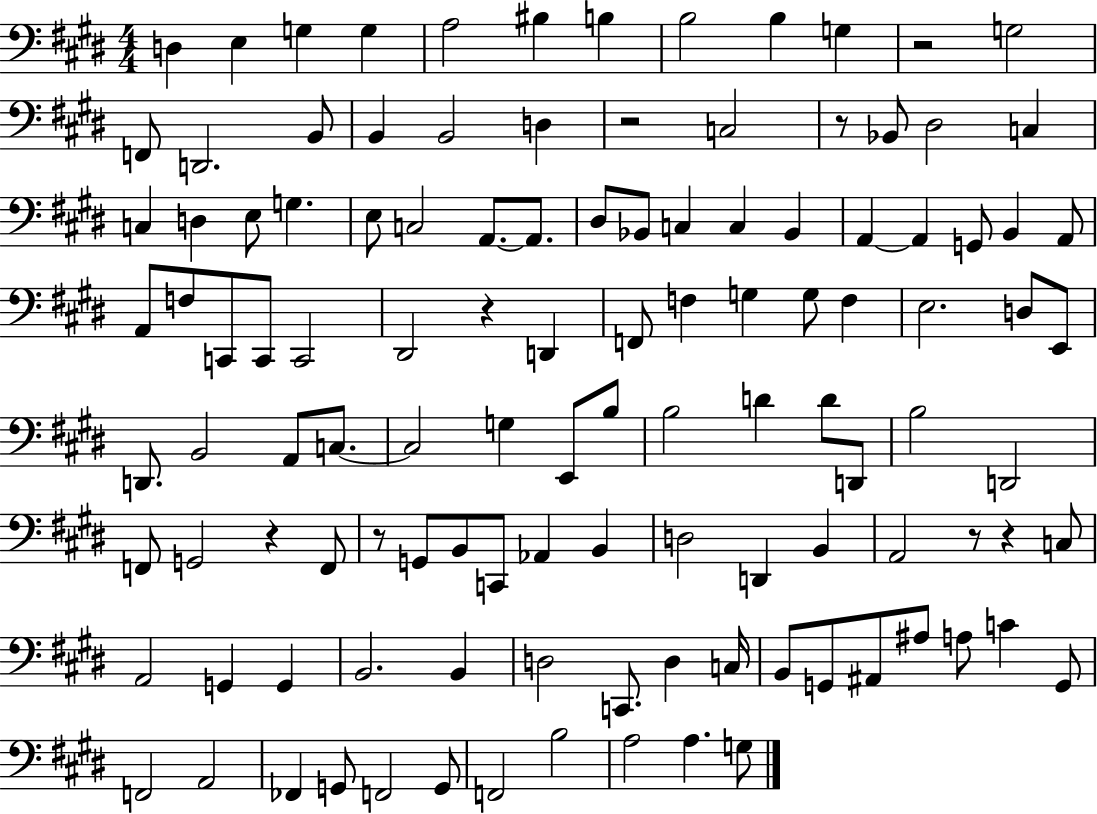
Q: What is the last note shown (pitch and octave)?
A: G3